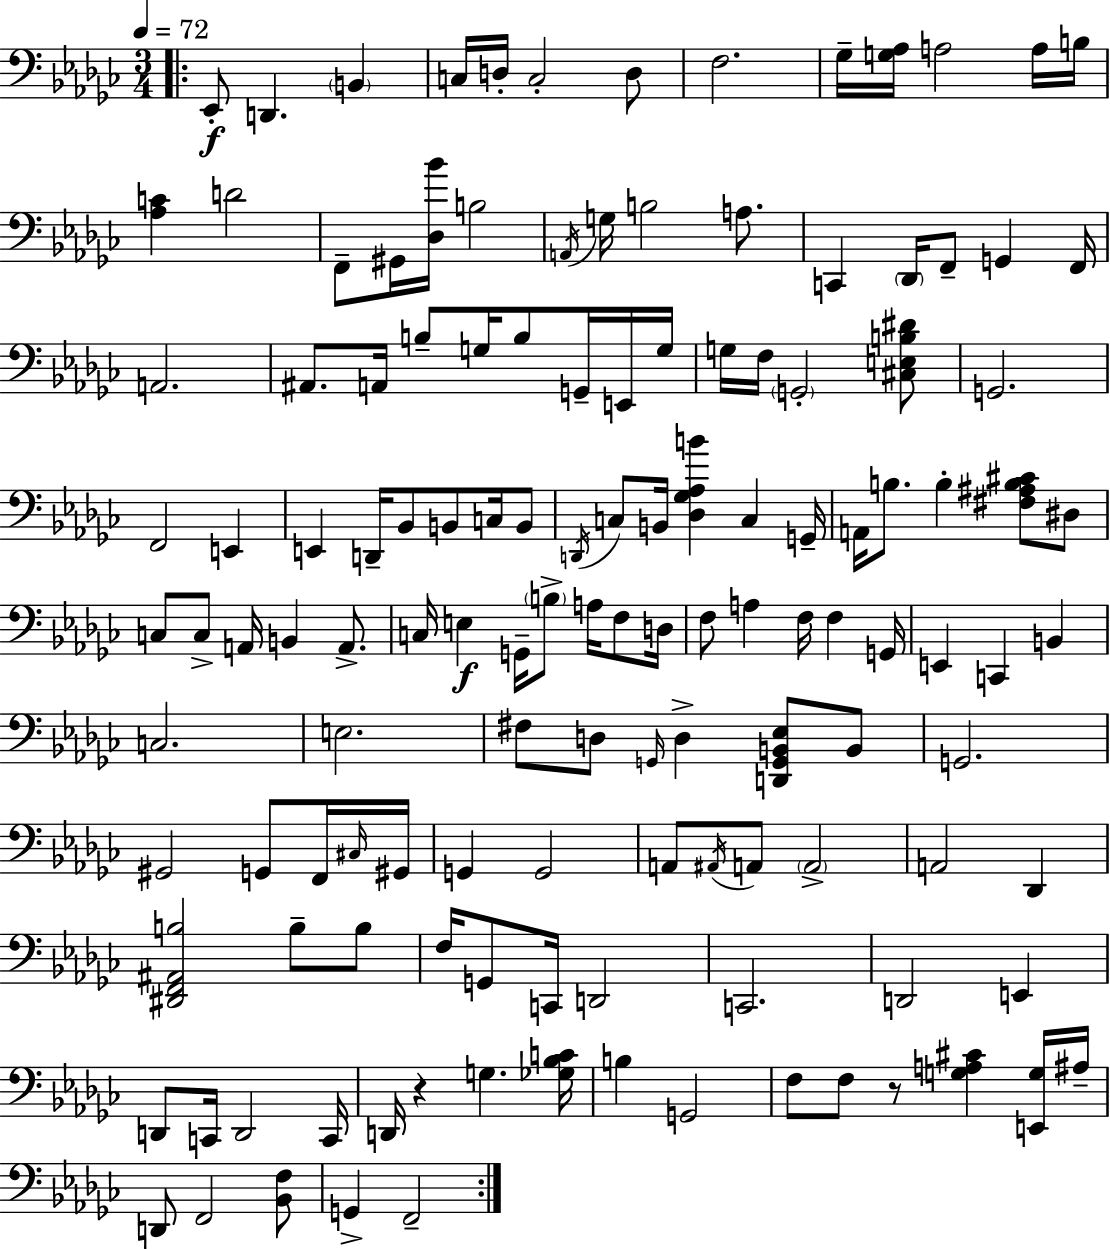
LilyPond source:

{
  \clef bass
  \numericTimeSignature
  \time 3/4
  \key ees \minor
  \tempo 4 = 72
  \repeat volta 2 { \bar ".|:" ees,8-.\f d,4. \parenthesize b,4 | c16 d16-. c2-. d8 | f2. | ges16-- <g aes>16 a2 a16 b16 | \break <aes c'>4 d'2 | f,8-- gis,16 <des bes'>16 b2 | \acciaccatura { a,16 } g16 b2 a8. | c,4 \parenthesize des,16 f,8-- g,4 f,16 | \break a,2. | ais,8. a,16 b8-- g16 b8 g,16-- e,16 g16 | g16 f16 \parenthesize g,2-. <cis e b dis'>8 | g,2. | \break f,2 e,4 | e,4 d,16-- bes,8 b,8 c16 b,8 | \acciaccatura { d,16 } c8 b,16 <des ges aes b'>4 c4 g,16-- | a,16 b8. b4-. <fis ais b cis'>8 dis8 | \break c8 c8-> a,16 b,4 a,8.-> | c16 e4\f g,16-- \parenthesize b8-> a16 f8 d16 | f8 a4 f16 f4 g,16 | e,4 c,4 b,4 | \break c2. | e2. | fis8 d8 \grace { g,16 } d4-> <d, g, b, ees>8 b,8 | g,2. | \break gis,2 g,8 f,16 \grace { cis16 } gis,16 | g,4 g,2 | a,8 \acciaccatura { ais,16 } a,8 \parenthesize a,2-> | a,2 des,4 | \break <dis, f, ais, b>2 b8-- b8 | f16 g,8 c,16 d,2 | c,2. | d,2 e,4 | \break d,8 c,16 d,2 c,16 | d,16 r4 g4. <ges bes c'>16 | b4 g,2 | f8 f8 r8 <g a cis'>4 <e, g>16 ais16-- | \break d,8 f,2 <bes, f>8 | g,4-> f,2-- | }
}